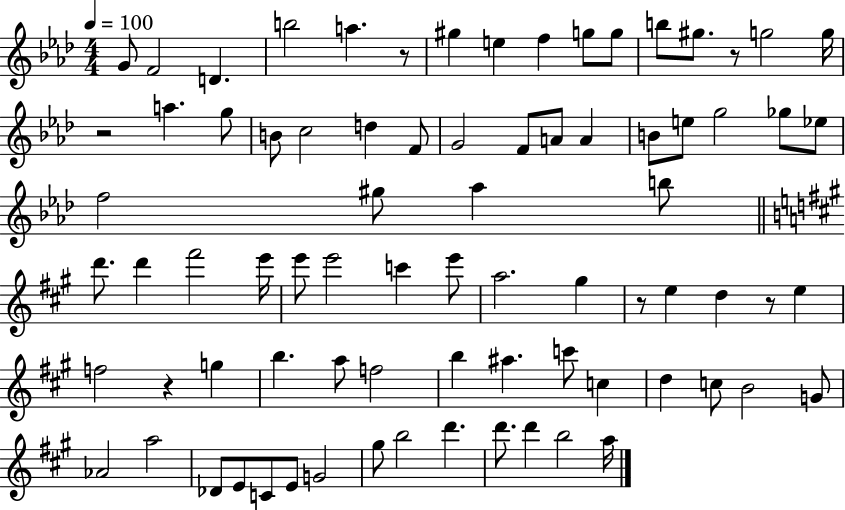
X:1
T:
M:4/4
L:1/8
Q:1/4=100
K:Ab
G F4 =D3 | =b4 =a3 z | ^g2 =e2 f2 =g =g | =b ^g3/2 z =g4 =g/2 |
z4 =a3 g | =B c4 =d2 F | G4 F =A =A2 | =B =e g4 _g _e |
f4 ^g a2 =b ||
K:A
d'3/2 d'2 f'4 e'/2 | e' e'4 =c'2 e' | a6 g2 | z e2 d2 z e2 |
=f4 z2 =g2 | b3 a =f4 | b2 ^a3 =c' =c2 | d2 =c B4 =G |
_A4 =a4 | _D E =C E =G4 | g b4 d'3 | d'3/2 d'2 b4 a/2 |]